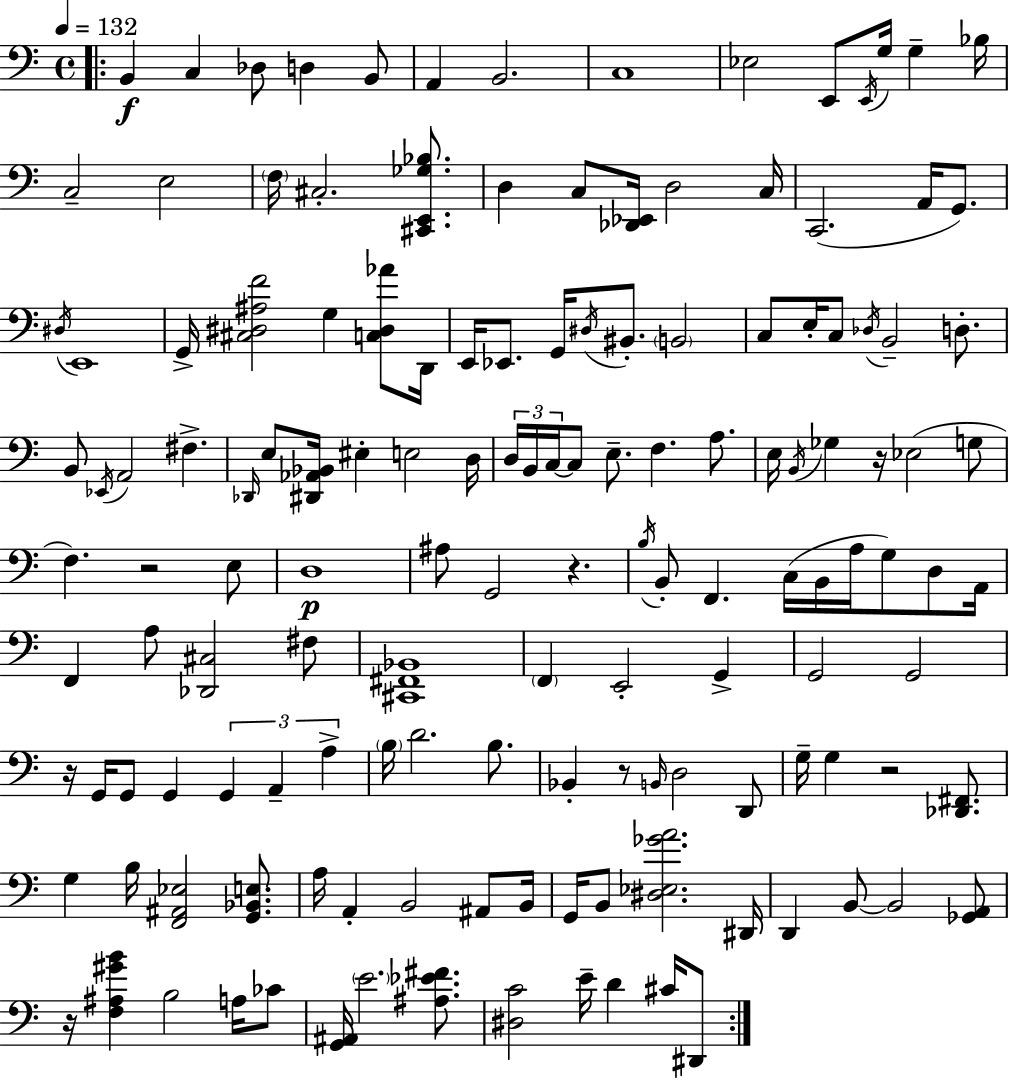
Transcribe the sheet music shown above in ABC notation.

X:1
T:
M:C
L:1/8
Q:1/4=132
K:Am clef=bass
|: !f!B,,2 C,2 _D, =D,2 B,, | A,,2 B,,6 | C,8 | _E,4 =E,, {/=E,,/2} G,/2 !tenuto!G,2 _B,/2 |
!tenuto!C,4 E,4 | F,/2 .^C,6 [^C,,E,,_G,_B,]3/2 | D,2 C, [_D,,_E,,]/2 =D,4 C,/2 | (C,,6 A,,/2 G,,3/2) |
{/^D,/2} E,,8 | !accent!G,,/2 [^C,^D,^A,F]4 G,2 [=C,^D,_A] =D,,/2 | E,,/2 _E,,3/2 G,,/2 {/^D,/2} .^B,,3/2 =B,,4 | C, .E,/2 C, {/_D,/2} !tenuto!B,,4 .=D,3/2 |
B,, {/_E,,/2} A,,4 !accent!^F,3 | {_D,,/2} E, [^D,,_A,,_B,,]/2 .^E,2 =E,4 =D,/2 | (3D,/2 B,,/2 C,/2- C, !tenuto!E,3/2 F,3 A,3/2 | E,/2 {/B,,/2} _G,2 z/2 (_E,4 =G, |
F,3) z4 E, | !p!D,8 | ^A, G,,4 z3 | {/B,/2} .B,, F,,3 (C,/2 B,,/2 A,/2 G,) D, A,,/2 |
F,,2 A, [_D,,^C,]4 ^F, | [^C,,^F,,_B,,]8 | F,,2 .E,,4 !accent!G,,2 | G,,4 G,,4 |
z/2 G,,/2 G,, G,,2 (3G,,2 !tenuto!A,,2 !accent!A,2 | B,/2 D6 B,3/2 | ._B,,2 z {=B,,/2} D,4 D,, | !tenuto!G,/2 G,2 z4 [_D,,^F,,]3/2 |
G,2 B,/2 [F,,^A,,_E,]4 [G,,_B,,=E,]3/2 | A,/2 .A,,2 B,,4 ^A,, B,,/2 | G,,/2 B,, [^D,_E,_GA]6 ^D,,/2 | D,,2 B,,- B,,4 [_G,,A,,] |
z/2 [F,^A,^GB]2 B,4 =A,/2 _C | [G,,^A,,]/2 E6 [^A,_E^F]3/2 | [^D,C]4 !tenuto!E/2 =D2 ^C/2 ^D,, :|